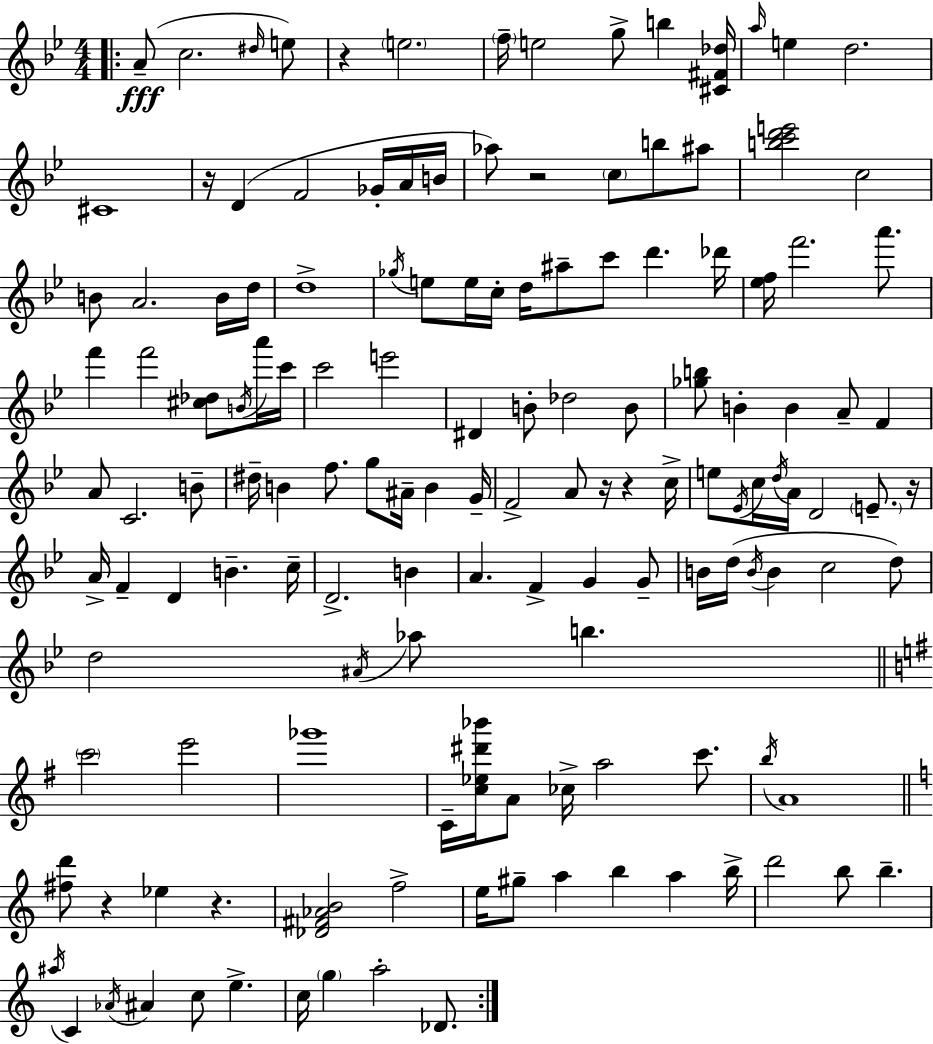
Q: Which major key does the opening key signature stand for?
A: Bb major